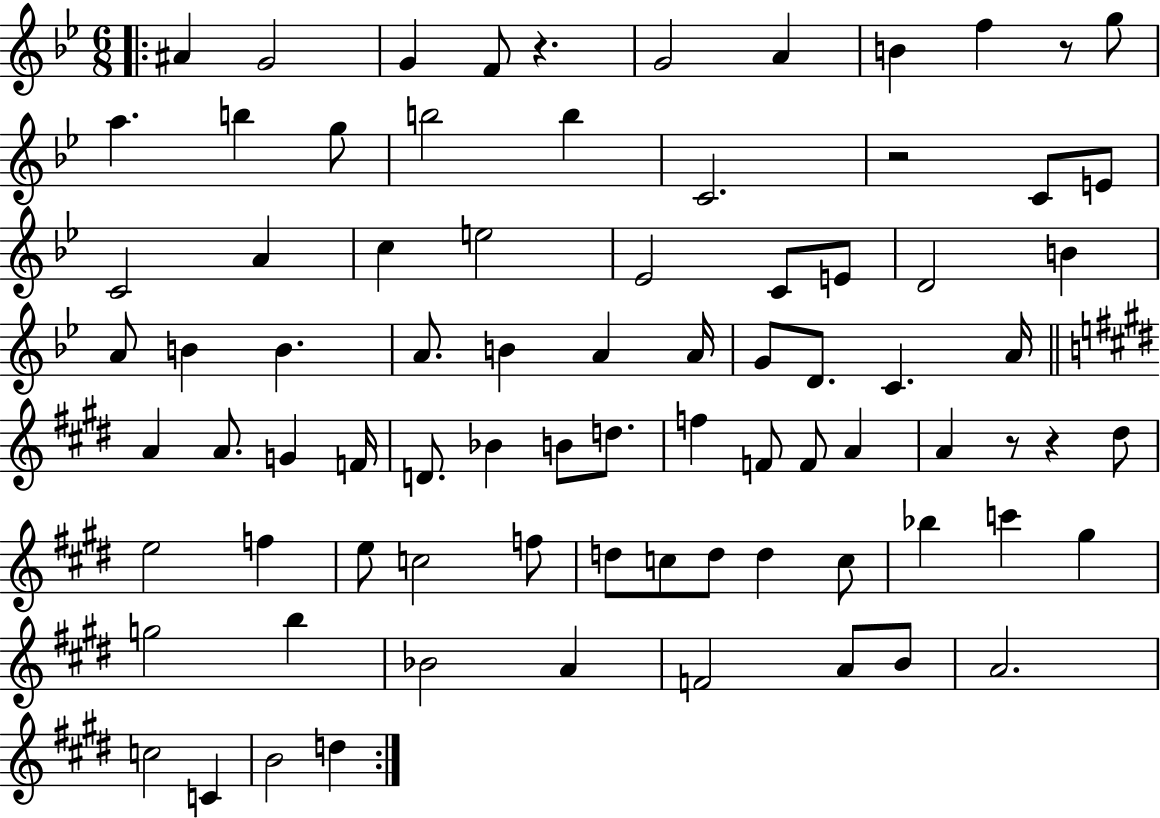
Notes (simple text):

A#4/q G4/h G4/q F4/e R/q. G4/h A4/q B4/q F5/q R/e G5/e A5/q. B5/q G5/e B5/h B5/q C4/h. R/h C4/e E4/e C4/h A4/q C5/q E5/h Eb4/h C4/e E4/e D4/h B4/q A4/e B4/q B4/q. A4/e. B4/q A4/q A4/s G4/e D4/e. C4/q. A4/s A4/q A4/e. G4/q F4/s D4/e. Bb4/q B4/e D5/e. F5/q F4/e F4/e A4/q A4/q R/e R/q D#5/e E5/h F5/q E5/e C5/h F5/e D5/e C5/e D5/e D5/q C5/e Bb5/q C6/q G#5/q G5/h B5/q Bb4/h A4/q F4/h A4/e B4/e A4/h. C5/h C4/q B4/h D5/q